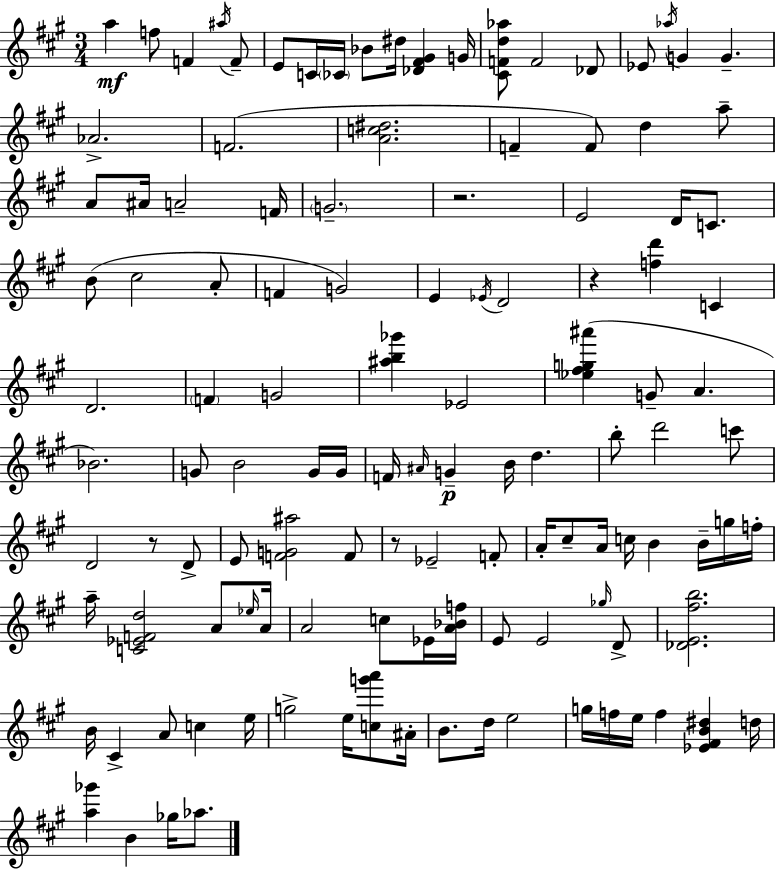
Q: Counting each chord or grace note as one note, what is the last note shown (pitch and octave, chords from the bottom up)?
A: Ab5